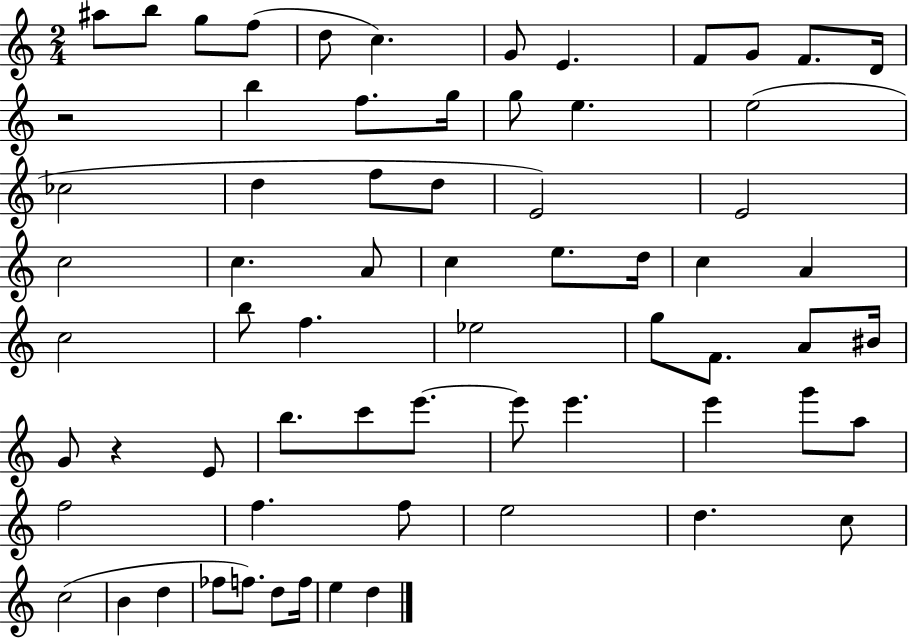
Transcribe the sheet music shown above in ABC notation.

X:1
T:
M:2/4
L:1/8
K:C
^a b g (f | d c3) | G E3 | F G F3/2 D/2 |
z4 | b2 f3/2 g/2 | g e3 | (e4 |
_c4 | d2 f d | E4) | E4 |
c4 | c3 A | c2 e3/2 d/2 | c2 A2 |
c4 | b f3 | _e4 | g F3/2 A ^B/2 |
G z2 E | b3/2 c' e'3/2- | e' e'3 | e'2 g' a |
f4 | f3 f | e4 | d3 c |
(c4 | B2 d2 | _f =f3/2) d =f/2 | e2 d2 |]